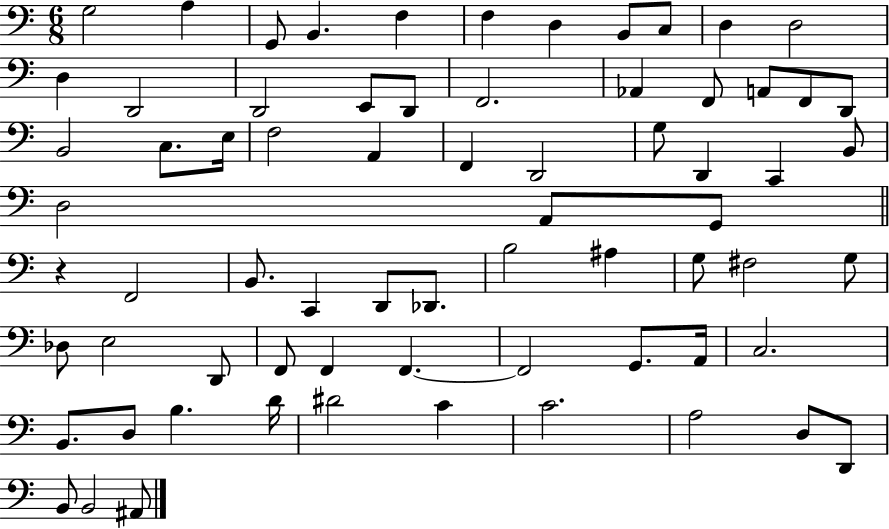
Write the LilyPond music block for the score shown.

{
  \clef bass
  \numericTimeSignature
  \time 6/8
  \key c \major
  g2 a4 | g,8 b,4. f4 | f4 d4 b,8 c8 | d4 d2 | \break d4 d,2 | d,2 e,8 d,8 | f,2. | aes,4 f,8 a,8 f,8 d,8 | \break b,2 c8. e16 | f2 a,4 | f,4 d,2 | g8 d,4 c,4 b,8 | \break d2 a,8 g,8 | \bar "||" \break \key a \minor r4 f,2 | b,8. c,4 d,8 des,8. | b2 ais4 | g8 fis2 g8 | \break des8 e2 d,8 | f,8 f,4 f,4.~ | f,2 g,8. a,16 | c2. | \break b,8. d8 b4. d'16 | dis'2 c'4 | c'2. | a2 d8 d,8 | \break b,8 b,2 ais,8 | \bar "|."
}